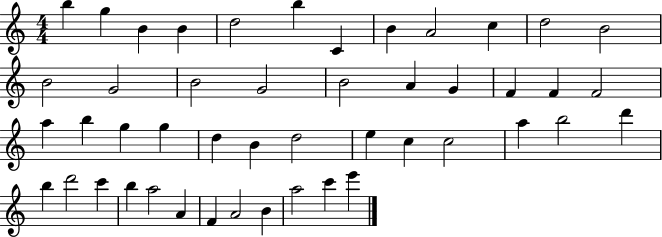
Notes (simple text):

B5/q G5/q B4/q B4/q D5/h B5/q C4/q B4/q A4/h C5/q D5/h B4/h B4/h G4/h B4/h G4/h B4/h A4/q G4/q F4/q F4/q F4/h A5/q B5/q G5/q G5/q D5/q B4/q D5/h E5/q C5/q C5/h A5/q B5/h D6/q B5/q D6/h C6/q B5/q A5/h A4/q F4/q A4/h B4/q A5/h C6/q E6/q